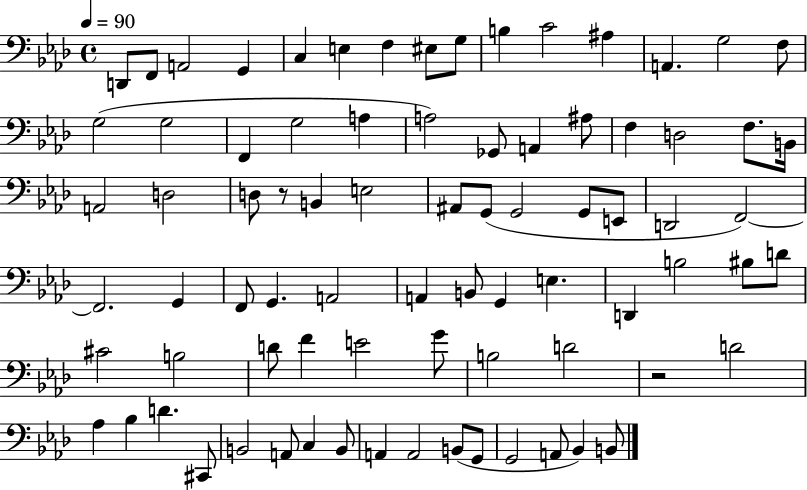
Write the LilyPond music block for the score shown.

{
  \clef bass
  \time 4/4
  \defaultTimeSignature
  \key aes \major
  \tempo 4 = 90
  d,8 f,8 a,2 g,4 | c4 e4 f4 eis8 g8 | b4 c'2 ais4 | a,4. g2 f8 | \break g2( g2 | f,4 g2 a4 | a2) ges,8 a,4 ais8 | f4 d2 f8. b,16 | \break a,2 d2 | d8 r8 b,4 e2 | ais,8 g,8( g,2 g,8 e,8 | d,2 f,2~) | \break f,2. g,4 | f,8 g,4. a,2 | a,4 b,8 g,4 e4. | d,4 b2 bis8 d'8 | \break cis'2 b2 | d'8 f'4 e'2 g'8 | b2 d'2 | r2 d'2 | \break aes4 bes4 d'4. cis,8 | b,2 a,8 c4 b,8 | a,4 a,2 b,8( g,8 | g,2 a,8 bes,4) b,8 | \break \bar "|."
}